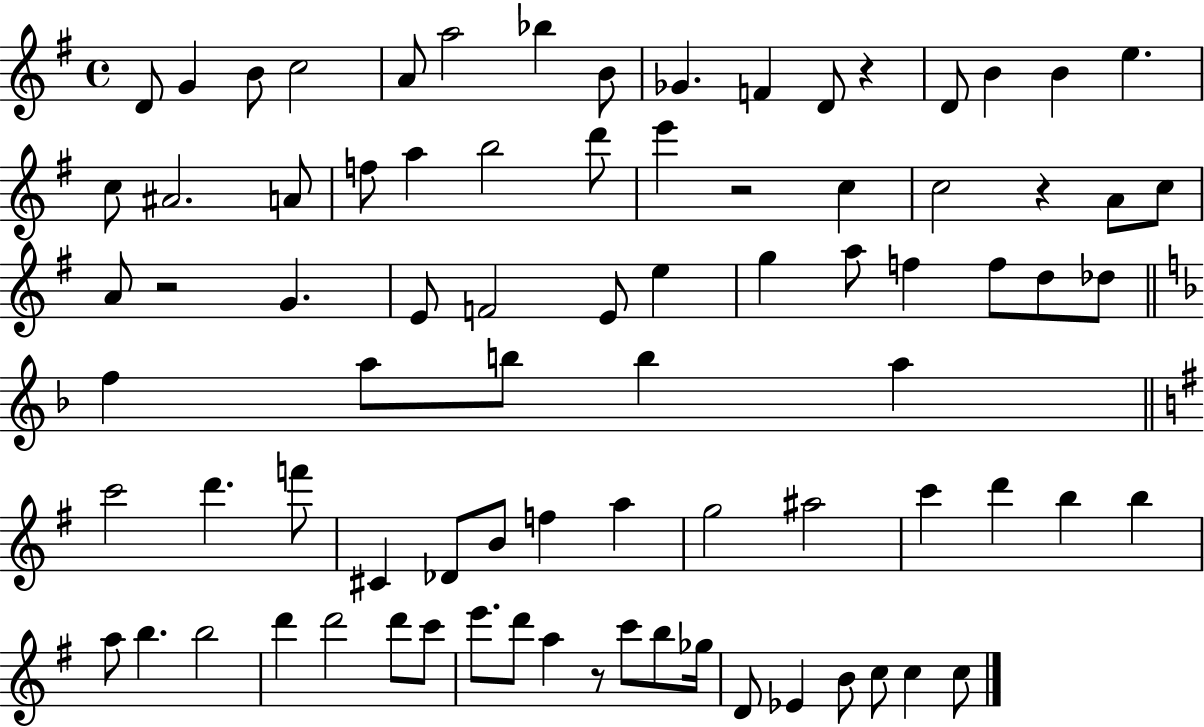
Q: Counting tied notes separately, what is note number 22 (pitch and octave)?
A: D6